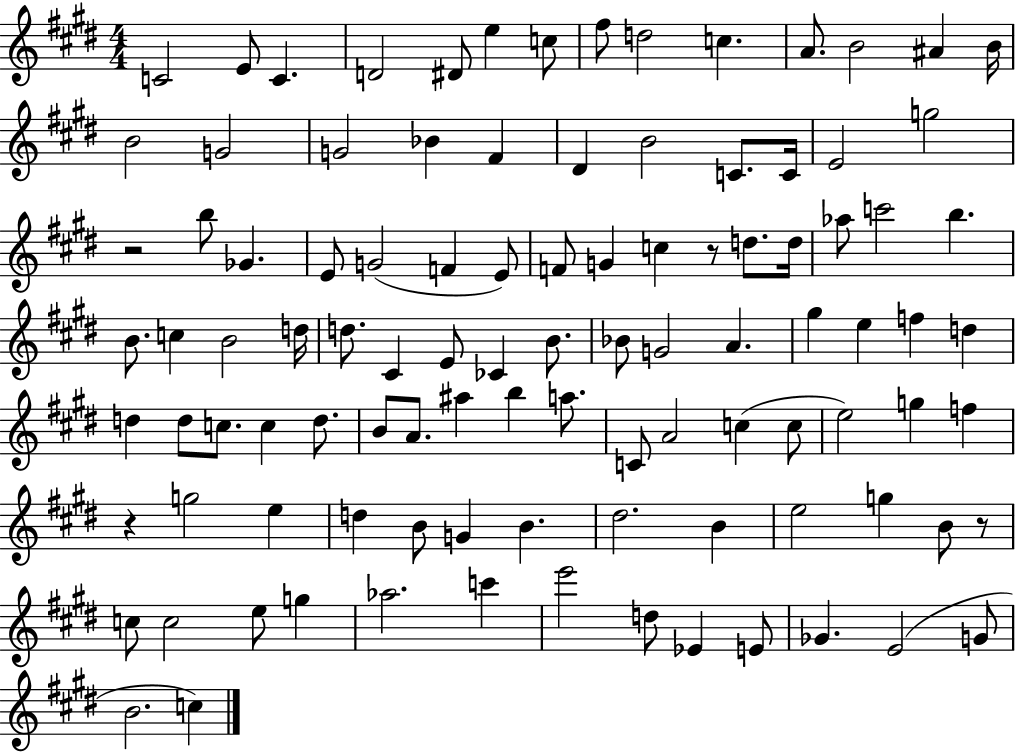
C4/h E4/e C4/q. D4/h D#4/e E5/q C5/e F#5/e D5/h C5/q. A4/e. B4/h A#4/q B4/s B4/h G4/h G4/h Bb4/q F#4/q D#4/q B4/h C4/e. C4/s E4/h G5/h R/h B5/e Gb4/q. E4/e G4/h F4/q E4/e F4/e G4/q C5/q R/e D5/e. D5/s Ab5/e C6/h B5/q. B4/e. C5/q B4/h D5/s D5/e. C#4/q E4/e Cb4/q B4/e. Bb4/e G4/h A4/q. G#5/q E5/q F5/q D5/q D5/q D5/e C5/e. C5/q D5/e. B4/e A4/e. A#5/q B5/q A5/e. C4/e A4/h C5/q C5/e E5/h G5/q F5/q R/q G5/h E5/q D5/q B4/e G4/q B4/q. D#5/h. B4/q E5/h G5/q B4/e R/e C5/e C5/h E5/e G5/q Ab5/h. C6/q E6/h D5/e Eb4/q E4/e Gb4/q. E4/h G4/e B4/h. C5/q